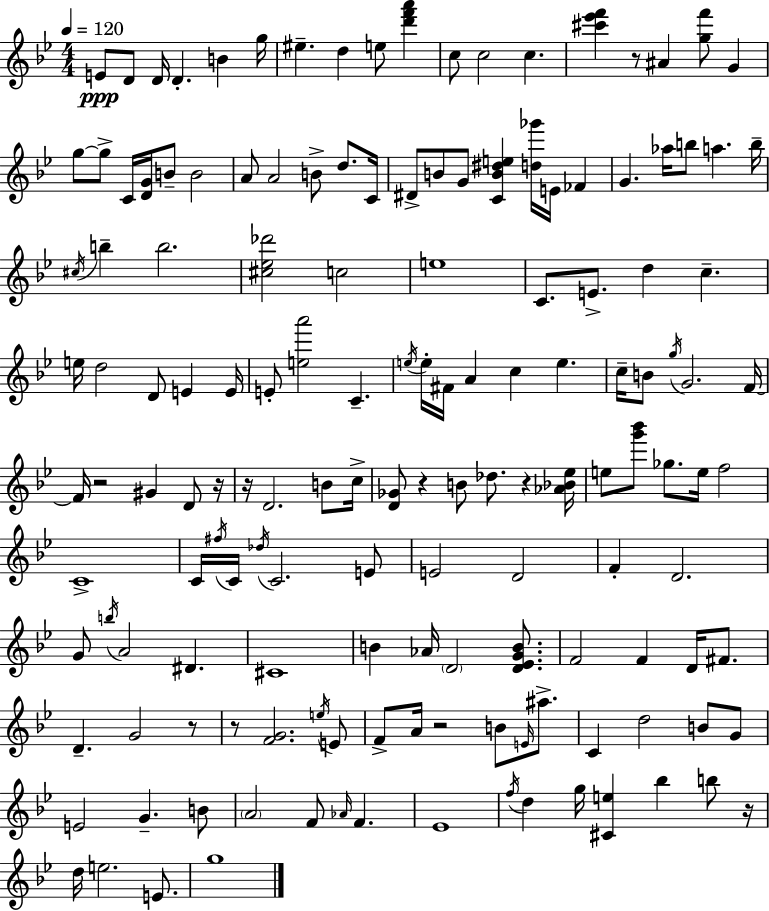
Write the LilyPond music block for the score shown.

{
  \clef treble
  \numericTimeSignature
  \time 4/4
  \key g \minor
  \tempo 4 = 120
  e'8\ppp d'8 d'16 d'4.-. b'4 g''16 | eis''4.-- d''4 e''8 <d''' f''' a'''>4 | c''8 c''2 c''4. | <cis''' ees''' f'''>4 r8 ais'4 <g'' f'''>8 g'4 | \break g''8~ g''8-> c'16 <d' g'>16 b'8-- b'2 | a'8 a'2 b'8-> d''8. c'16 | dis'8-> b'8 g'8 <c' b' dis'' e''>4 <d'' ges'''>16 e'16 fes'4 | g'4. aes''16 b''8 a''4. b''16-- | \break \acciaccatura { cis''16 } b''4-- b''2. | <cis'' ees'' des'''>2 c''2 | e''1 | c'8. e'8.-> d''4 c''4.-- | \break e''16 d''2 d'8 e'4 e'16 | e'8-. <e'' a'''>2 c'4.-- | \acciaccatura { e''16 } e''16-. fis'16 a'4 c''4 e''4. | c''16-- b'8 \acciaccatura { g''16 } g'2. f'16~ | \break f'16 r2 gis'4 d'8 r16 | r16 d'2. b'8 c''16-> | <d' ges'>8 r4 b'8 des''8. r4 <aes' bes' ees''>16 | e''8 <g''' bes'''>8 ges''8. e''16 f''2 | \break c'1-> | c'16 \acciaccatura { fis''16 } c'16 \acciaccatura { des''16 } c'2. e'8 | e'2 d'2 | f'4-. d'2. | \break g'8 \acciaccatura { b''16 } a'2 dis'4. | cis'1 | b'4 aes'16 \parenthesize d'2 <d' ees' g' b'>8. | f'2 f'4 d'16 fis'8. | \break d'4.-- g'2 r8 | r8 <f' g'>2. \acciaccatura { e''16 } e'8 | f'8-> a'16 r2 b'8 \grace { e'16 } ais''8.-> | c'4 d''2 b'8 g'8 | \break e'2 g'4.-- b'8 | \parenthesize a'2 f'8 \grace { aes'16 } f'4. | ees'1 | \acciaccatura { f''16 } d''4 g''16 <cis' e''>4 bes''4 b''8 r16 | \break d''16 e''2. e'8. | g''1 | \bar "|."
}